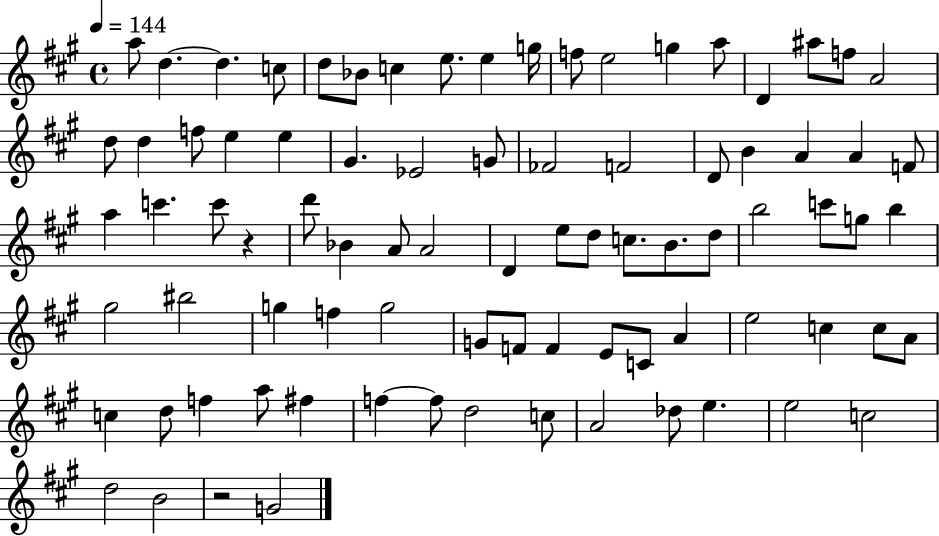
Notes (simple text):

A5/e D5/q. D5/q. C5/e D5/e Bb4/e C5/q E5/e. E5/q G5/s F5/e E5/h G5/q A5/e D4/q A#5/e F5/e A4/h D5/e D5/q F5/e E5/q E5/q G#4/q. Eb4/h G4/e Fb4/h F4/h D4/e B4/q A4/q A4/q F4/e A5/q C6/q. C6/e R/q D6/e Bb4/q A4/e A4/h D4/q E5/e D5/e C5/e. B4/e. D5/e B5/h C6/e G5/e B5/q G#5/h B#5/h G5/q F5/q G5/h G4/e F4/e F4/q E4/e C4/e A4/q E5/h C5/q C5/e A4/e C5/q D5/e F5/q A5/e F#5/q F5/q F5/e D5/h C5/e A4/h Db5/e E5/q. E5/h C5/h D5/h B4/h R/h G4/h